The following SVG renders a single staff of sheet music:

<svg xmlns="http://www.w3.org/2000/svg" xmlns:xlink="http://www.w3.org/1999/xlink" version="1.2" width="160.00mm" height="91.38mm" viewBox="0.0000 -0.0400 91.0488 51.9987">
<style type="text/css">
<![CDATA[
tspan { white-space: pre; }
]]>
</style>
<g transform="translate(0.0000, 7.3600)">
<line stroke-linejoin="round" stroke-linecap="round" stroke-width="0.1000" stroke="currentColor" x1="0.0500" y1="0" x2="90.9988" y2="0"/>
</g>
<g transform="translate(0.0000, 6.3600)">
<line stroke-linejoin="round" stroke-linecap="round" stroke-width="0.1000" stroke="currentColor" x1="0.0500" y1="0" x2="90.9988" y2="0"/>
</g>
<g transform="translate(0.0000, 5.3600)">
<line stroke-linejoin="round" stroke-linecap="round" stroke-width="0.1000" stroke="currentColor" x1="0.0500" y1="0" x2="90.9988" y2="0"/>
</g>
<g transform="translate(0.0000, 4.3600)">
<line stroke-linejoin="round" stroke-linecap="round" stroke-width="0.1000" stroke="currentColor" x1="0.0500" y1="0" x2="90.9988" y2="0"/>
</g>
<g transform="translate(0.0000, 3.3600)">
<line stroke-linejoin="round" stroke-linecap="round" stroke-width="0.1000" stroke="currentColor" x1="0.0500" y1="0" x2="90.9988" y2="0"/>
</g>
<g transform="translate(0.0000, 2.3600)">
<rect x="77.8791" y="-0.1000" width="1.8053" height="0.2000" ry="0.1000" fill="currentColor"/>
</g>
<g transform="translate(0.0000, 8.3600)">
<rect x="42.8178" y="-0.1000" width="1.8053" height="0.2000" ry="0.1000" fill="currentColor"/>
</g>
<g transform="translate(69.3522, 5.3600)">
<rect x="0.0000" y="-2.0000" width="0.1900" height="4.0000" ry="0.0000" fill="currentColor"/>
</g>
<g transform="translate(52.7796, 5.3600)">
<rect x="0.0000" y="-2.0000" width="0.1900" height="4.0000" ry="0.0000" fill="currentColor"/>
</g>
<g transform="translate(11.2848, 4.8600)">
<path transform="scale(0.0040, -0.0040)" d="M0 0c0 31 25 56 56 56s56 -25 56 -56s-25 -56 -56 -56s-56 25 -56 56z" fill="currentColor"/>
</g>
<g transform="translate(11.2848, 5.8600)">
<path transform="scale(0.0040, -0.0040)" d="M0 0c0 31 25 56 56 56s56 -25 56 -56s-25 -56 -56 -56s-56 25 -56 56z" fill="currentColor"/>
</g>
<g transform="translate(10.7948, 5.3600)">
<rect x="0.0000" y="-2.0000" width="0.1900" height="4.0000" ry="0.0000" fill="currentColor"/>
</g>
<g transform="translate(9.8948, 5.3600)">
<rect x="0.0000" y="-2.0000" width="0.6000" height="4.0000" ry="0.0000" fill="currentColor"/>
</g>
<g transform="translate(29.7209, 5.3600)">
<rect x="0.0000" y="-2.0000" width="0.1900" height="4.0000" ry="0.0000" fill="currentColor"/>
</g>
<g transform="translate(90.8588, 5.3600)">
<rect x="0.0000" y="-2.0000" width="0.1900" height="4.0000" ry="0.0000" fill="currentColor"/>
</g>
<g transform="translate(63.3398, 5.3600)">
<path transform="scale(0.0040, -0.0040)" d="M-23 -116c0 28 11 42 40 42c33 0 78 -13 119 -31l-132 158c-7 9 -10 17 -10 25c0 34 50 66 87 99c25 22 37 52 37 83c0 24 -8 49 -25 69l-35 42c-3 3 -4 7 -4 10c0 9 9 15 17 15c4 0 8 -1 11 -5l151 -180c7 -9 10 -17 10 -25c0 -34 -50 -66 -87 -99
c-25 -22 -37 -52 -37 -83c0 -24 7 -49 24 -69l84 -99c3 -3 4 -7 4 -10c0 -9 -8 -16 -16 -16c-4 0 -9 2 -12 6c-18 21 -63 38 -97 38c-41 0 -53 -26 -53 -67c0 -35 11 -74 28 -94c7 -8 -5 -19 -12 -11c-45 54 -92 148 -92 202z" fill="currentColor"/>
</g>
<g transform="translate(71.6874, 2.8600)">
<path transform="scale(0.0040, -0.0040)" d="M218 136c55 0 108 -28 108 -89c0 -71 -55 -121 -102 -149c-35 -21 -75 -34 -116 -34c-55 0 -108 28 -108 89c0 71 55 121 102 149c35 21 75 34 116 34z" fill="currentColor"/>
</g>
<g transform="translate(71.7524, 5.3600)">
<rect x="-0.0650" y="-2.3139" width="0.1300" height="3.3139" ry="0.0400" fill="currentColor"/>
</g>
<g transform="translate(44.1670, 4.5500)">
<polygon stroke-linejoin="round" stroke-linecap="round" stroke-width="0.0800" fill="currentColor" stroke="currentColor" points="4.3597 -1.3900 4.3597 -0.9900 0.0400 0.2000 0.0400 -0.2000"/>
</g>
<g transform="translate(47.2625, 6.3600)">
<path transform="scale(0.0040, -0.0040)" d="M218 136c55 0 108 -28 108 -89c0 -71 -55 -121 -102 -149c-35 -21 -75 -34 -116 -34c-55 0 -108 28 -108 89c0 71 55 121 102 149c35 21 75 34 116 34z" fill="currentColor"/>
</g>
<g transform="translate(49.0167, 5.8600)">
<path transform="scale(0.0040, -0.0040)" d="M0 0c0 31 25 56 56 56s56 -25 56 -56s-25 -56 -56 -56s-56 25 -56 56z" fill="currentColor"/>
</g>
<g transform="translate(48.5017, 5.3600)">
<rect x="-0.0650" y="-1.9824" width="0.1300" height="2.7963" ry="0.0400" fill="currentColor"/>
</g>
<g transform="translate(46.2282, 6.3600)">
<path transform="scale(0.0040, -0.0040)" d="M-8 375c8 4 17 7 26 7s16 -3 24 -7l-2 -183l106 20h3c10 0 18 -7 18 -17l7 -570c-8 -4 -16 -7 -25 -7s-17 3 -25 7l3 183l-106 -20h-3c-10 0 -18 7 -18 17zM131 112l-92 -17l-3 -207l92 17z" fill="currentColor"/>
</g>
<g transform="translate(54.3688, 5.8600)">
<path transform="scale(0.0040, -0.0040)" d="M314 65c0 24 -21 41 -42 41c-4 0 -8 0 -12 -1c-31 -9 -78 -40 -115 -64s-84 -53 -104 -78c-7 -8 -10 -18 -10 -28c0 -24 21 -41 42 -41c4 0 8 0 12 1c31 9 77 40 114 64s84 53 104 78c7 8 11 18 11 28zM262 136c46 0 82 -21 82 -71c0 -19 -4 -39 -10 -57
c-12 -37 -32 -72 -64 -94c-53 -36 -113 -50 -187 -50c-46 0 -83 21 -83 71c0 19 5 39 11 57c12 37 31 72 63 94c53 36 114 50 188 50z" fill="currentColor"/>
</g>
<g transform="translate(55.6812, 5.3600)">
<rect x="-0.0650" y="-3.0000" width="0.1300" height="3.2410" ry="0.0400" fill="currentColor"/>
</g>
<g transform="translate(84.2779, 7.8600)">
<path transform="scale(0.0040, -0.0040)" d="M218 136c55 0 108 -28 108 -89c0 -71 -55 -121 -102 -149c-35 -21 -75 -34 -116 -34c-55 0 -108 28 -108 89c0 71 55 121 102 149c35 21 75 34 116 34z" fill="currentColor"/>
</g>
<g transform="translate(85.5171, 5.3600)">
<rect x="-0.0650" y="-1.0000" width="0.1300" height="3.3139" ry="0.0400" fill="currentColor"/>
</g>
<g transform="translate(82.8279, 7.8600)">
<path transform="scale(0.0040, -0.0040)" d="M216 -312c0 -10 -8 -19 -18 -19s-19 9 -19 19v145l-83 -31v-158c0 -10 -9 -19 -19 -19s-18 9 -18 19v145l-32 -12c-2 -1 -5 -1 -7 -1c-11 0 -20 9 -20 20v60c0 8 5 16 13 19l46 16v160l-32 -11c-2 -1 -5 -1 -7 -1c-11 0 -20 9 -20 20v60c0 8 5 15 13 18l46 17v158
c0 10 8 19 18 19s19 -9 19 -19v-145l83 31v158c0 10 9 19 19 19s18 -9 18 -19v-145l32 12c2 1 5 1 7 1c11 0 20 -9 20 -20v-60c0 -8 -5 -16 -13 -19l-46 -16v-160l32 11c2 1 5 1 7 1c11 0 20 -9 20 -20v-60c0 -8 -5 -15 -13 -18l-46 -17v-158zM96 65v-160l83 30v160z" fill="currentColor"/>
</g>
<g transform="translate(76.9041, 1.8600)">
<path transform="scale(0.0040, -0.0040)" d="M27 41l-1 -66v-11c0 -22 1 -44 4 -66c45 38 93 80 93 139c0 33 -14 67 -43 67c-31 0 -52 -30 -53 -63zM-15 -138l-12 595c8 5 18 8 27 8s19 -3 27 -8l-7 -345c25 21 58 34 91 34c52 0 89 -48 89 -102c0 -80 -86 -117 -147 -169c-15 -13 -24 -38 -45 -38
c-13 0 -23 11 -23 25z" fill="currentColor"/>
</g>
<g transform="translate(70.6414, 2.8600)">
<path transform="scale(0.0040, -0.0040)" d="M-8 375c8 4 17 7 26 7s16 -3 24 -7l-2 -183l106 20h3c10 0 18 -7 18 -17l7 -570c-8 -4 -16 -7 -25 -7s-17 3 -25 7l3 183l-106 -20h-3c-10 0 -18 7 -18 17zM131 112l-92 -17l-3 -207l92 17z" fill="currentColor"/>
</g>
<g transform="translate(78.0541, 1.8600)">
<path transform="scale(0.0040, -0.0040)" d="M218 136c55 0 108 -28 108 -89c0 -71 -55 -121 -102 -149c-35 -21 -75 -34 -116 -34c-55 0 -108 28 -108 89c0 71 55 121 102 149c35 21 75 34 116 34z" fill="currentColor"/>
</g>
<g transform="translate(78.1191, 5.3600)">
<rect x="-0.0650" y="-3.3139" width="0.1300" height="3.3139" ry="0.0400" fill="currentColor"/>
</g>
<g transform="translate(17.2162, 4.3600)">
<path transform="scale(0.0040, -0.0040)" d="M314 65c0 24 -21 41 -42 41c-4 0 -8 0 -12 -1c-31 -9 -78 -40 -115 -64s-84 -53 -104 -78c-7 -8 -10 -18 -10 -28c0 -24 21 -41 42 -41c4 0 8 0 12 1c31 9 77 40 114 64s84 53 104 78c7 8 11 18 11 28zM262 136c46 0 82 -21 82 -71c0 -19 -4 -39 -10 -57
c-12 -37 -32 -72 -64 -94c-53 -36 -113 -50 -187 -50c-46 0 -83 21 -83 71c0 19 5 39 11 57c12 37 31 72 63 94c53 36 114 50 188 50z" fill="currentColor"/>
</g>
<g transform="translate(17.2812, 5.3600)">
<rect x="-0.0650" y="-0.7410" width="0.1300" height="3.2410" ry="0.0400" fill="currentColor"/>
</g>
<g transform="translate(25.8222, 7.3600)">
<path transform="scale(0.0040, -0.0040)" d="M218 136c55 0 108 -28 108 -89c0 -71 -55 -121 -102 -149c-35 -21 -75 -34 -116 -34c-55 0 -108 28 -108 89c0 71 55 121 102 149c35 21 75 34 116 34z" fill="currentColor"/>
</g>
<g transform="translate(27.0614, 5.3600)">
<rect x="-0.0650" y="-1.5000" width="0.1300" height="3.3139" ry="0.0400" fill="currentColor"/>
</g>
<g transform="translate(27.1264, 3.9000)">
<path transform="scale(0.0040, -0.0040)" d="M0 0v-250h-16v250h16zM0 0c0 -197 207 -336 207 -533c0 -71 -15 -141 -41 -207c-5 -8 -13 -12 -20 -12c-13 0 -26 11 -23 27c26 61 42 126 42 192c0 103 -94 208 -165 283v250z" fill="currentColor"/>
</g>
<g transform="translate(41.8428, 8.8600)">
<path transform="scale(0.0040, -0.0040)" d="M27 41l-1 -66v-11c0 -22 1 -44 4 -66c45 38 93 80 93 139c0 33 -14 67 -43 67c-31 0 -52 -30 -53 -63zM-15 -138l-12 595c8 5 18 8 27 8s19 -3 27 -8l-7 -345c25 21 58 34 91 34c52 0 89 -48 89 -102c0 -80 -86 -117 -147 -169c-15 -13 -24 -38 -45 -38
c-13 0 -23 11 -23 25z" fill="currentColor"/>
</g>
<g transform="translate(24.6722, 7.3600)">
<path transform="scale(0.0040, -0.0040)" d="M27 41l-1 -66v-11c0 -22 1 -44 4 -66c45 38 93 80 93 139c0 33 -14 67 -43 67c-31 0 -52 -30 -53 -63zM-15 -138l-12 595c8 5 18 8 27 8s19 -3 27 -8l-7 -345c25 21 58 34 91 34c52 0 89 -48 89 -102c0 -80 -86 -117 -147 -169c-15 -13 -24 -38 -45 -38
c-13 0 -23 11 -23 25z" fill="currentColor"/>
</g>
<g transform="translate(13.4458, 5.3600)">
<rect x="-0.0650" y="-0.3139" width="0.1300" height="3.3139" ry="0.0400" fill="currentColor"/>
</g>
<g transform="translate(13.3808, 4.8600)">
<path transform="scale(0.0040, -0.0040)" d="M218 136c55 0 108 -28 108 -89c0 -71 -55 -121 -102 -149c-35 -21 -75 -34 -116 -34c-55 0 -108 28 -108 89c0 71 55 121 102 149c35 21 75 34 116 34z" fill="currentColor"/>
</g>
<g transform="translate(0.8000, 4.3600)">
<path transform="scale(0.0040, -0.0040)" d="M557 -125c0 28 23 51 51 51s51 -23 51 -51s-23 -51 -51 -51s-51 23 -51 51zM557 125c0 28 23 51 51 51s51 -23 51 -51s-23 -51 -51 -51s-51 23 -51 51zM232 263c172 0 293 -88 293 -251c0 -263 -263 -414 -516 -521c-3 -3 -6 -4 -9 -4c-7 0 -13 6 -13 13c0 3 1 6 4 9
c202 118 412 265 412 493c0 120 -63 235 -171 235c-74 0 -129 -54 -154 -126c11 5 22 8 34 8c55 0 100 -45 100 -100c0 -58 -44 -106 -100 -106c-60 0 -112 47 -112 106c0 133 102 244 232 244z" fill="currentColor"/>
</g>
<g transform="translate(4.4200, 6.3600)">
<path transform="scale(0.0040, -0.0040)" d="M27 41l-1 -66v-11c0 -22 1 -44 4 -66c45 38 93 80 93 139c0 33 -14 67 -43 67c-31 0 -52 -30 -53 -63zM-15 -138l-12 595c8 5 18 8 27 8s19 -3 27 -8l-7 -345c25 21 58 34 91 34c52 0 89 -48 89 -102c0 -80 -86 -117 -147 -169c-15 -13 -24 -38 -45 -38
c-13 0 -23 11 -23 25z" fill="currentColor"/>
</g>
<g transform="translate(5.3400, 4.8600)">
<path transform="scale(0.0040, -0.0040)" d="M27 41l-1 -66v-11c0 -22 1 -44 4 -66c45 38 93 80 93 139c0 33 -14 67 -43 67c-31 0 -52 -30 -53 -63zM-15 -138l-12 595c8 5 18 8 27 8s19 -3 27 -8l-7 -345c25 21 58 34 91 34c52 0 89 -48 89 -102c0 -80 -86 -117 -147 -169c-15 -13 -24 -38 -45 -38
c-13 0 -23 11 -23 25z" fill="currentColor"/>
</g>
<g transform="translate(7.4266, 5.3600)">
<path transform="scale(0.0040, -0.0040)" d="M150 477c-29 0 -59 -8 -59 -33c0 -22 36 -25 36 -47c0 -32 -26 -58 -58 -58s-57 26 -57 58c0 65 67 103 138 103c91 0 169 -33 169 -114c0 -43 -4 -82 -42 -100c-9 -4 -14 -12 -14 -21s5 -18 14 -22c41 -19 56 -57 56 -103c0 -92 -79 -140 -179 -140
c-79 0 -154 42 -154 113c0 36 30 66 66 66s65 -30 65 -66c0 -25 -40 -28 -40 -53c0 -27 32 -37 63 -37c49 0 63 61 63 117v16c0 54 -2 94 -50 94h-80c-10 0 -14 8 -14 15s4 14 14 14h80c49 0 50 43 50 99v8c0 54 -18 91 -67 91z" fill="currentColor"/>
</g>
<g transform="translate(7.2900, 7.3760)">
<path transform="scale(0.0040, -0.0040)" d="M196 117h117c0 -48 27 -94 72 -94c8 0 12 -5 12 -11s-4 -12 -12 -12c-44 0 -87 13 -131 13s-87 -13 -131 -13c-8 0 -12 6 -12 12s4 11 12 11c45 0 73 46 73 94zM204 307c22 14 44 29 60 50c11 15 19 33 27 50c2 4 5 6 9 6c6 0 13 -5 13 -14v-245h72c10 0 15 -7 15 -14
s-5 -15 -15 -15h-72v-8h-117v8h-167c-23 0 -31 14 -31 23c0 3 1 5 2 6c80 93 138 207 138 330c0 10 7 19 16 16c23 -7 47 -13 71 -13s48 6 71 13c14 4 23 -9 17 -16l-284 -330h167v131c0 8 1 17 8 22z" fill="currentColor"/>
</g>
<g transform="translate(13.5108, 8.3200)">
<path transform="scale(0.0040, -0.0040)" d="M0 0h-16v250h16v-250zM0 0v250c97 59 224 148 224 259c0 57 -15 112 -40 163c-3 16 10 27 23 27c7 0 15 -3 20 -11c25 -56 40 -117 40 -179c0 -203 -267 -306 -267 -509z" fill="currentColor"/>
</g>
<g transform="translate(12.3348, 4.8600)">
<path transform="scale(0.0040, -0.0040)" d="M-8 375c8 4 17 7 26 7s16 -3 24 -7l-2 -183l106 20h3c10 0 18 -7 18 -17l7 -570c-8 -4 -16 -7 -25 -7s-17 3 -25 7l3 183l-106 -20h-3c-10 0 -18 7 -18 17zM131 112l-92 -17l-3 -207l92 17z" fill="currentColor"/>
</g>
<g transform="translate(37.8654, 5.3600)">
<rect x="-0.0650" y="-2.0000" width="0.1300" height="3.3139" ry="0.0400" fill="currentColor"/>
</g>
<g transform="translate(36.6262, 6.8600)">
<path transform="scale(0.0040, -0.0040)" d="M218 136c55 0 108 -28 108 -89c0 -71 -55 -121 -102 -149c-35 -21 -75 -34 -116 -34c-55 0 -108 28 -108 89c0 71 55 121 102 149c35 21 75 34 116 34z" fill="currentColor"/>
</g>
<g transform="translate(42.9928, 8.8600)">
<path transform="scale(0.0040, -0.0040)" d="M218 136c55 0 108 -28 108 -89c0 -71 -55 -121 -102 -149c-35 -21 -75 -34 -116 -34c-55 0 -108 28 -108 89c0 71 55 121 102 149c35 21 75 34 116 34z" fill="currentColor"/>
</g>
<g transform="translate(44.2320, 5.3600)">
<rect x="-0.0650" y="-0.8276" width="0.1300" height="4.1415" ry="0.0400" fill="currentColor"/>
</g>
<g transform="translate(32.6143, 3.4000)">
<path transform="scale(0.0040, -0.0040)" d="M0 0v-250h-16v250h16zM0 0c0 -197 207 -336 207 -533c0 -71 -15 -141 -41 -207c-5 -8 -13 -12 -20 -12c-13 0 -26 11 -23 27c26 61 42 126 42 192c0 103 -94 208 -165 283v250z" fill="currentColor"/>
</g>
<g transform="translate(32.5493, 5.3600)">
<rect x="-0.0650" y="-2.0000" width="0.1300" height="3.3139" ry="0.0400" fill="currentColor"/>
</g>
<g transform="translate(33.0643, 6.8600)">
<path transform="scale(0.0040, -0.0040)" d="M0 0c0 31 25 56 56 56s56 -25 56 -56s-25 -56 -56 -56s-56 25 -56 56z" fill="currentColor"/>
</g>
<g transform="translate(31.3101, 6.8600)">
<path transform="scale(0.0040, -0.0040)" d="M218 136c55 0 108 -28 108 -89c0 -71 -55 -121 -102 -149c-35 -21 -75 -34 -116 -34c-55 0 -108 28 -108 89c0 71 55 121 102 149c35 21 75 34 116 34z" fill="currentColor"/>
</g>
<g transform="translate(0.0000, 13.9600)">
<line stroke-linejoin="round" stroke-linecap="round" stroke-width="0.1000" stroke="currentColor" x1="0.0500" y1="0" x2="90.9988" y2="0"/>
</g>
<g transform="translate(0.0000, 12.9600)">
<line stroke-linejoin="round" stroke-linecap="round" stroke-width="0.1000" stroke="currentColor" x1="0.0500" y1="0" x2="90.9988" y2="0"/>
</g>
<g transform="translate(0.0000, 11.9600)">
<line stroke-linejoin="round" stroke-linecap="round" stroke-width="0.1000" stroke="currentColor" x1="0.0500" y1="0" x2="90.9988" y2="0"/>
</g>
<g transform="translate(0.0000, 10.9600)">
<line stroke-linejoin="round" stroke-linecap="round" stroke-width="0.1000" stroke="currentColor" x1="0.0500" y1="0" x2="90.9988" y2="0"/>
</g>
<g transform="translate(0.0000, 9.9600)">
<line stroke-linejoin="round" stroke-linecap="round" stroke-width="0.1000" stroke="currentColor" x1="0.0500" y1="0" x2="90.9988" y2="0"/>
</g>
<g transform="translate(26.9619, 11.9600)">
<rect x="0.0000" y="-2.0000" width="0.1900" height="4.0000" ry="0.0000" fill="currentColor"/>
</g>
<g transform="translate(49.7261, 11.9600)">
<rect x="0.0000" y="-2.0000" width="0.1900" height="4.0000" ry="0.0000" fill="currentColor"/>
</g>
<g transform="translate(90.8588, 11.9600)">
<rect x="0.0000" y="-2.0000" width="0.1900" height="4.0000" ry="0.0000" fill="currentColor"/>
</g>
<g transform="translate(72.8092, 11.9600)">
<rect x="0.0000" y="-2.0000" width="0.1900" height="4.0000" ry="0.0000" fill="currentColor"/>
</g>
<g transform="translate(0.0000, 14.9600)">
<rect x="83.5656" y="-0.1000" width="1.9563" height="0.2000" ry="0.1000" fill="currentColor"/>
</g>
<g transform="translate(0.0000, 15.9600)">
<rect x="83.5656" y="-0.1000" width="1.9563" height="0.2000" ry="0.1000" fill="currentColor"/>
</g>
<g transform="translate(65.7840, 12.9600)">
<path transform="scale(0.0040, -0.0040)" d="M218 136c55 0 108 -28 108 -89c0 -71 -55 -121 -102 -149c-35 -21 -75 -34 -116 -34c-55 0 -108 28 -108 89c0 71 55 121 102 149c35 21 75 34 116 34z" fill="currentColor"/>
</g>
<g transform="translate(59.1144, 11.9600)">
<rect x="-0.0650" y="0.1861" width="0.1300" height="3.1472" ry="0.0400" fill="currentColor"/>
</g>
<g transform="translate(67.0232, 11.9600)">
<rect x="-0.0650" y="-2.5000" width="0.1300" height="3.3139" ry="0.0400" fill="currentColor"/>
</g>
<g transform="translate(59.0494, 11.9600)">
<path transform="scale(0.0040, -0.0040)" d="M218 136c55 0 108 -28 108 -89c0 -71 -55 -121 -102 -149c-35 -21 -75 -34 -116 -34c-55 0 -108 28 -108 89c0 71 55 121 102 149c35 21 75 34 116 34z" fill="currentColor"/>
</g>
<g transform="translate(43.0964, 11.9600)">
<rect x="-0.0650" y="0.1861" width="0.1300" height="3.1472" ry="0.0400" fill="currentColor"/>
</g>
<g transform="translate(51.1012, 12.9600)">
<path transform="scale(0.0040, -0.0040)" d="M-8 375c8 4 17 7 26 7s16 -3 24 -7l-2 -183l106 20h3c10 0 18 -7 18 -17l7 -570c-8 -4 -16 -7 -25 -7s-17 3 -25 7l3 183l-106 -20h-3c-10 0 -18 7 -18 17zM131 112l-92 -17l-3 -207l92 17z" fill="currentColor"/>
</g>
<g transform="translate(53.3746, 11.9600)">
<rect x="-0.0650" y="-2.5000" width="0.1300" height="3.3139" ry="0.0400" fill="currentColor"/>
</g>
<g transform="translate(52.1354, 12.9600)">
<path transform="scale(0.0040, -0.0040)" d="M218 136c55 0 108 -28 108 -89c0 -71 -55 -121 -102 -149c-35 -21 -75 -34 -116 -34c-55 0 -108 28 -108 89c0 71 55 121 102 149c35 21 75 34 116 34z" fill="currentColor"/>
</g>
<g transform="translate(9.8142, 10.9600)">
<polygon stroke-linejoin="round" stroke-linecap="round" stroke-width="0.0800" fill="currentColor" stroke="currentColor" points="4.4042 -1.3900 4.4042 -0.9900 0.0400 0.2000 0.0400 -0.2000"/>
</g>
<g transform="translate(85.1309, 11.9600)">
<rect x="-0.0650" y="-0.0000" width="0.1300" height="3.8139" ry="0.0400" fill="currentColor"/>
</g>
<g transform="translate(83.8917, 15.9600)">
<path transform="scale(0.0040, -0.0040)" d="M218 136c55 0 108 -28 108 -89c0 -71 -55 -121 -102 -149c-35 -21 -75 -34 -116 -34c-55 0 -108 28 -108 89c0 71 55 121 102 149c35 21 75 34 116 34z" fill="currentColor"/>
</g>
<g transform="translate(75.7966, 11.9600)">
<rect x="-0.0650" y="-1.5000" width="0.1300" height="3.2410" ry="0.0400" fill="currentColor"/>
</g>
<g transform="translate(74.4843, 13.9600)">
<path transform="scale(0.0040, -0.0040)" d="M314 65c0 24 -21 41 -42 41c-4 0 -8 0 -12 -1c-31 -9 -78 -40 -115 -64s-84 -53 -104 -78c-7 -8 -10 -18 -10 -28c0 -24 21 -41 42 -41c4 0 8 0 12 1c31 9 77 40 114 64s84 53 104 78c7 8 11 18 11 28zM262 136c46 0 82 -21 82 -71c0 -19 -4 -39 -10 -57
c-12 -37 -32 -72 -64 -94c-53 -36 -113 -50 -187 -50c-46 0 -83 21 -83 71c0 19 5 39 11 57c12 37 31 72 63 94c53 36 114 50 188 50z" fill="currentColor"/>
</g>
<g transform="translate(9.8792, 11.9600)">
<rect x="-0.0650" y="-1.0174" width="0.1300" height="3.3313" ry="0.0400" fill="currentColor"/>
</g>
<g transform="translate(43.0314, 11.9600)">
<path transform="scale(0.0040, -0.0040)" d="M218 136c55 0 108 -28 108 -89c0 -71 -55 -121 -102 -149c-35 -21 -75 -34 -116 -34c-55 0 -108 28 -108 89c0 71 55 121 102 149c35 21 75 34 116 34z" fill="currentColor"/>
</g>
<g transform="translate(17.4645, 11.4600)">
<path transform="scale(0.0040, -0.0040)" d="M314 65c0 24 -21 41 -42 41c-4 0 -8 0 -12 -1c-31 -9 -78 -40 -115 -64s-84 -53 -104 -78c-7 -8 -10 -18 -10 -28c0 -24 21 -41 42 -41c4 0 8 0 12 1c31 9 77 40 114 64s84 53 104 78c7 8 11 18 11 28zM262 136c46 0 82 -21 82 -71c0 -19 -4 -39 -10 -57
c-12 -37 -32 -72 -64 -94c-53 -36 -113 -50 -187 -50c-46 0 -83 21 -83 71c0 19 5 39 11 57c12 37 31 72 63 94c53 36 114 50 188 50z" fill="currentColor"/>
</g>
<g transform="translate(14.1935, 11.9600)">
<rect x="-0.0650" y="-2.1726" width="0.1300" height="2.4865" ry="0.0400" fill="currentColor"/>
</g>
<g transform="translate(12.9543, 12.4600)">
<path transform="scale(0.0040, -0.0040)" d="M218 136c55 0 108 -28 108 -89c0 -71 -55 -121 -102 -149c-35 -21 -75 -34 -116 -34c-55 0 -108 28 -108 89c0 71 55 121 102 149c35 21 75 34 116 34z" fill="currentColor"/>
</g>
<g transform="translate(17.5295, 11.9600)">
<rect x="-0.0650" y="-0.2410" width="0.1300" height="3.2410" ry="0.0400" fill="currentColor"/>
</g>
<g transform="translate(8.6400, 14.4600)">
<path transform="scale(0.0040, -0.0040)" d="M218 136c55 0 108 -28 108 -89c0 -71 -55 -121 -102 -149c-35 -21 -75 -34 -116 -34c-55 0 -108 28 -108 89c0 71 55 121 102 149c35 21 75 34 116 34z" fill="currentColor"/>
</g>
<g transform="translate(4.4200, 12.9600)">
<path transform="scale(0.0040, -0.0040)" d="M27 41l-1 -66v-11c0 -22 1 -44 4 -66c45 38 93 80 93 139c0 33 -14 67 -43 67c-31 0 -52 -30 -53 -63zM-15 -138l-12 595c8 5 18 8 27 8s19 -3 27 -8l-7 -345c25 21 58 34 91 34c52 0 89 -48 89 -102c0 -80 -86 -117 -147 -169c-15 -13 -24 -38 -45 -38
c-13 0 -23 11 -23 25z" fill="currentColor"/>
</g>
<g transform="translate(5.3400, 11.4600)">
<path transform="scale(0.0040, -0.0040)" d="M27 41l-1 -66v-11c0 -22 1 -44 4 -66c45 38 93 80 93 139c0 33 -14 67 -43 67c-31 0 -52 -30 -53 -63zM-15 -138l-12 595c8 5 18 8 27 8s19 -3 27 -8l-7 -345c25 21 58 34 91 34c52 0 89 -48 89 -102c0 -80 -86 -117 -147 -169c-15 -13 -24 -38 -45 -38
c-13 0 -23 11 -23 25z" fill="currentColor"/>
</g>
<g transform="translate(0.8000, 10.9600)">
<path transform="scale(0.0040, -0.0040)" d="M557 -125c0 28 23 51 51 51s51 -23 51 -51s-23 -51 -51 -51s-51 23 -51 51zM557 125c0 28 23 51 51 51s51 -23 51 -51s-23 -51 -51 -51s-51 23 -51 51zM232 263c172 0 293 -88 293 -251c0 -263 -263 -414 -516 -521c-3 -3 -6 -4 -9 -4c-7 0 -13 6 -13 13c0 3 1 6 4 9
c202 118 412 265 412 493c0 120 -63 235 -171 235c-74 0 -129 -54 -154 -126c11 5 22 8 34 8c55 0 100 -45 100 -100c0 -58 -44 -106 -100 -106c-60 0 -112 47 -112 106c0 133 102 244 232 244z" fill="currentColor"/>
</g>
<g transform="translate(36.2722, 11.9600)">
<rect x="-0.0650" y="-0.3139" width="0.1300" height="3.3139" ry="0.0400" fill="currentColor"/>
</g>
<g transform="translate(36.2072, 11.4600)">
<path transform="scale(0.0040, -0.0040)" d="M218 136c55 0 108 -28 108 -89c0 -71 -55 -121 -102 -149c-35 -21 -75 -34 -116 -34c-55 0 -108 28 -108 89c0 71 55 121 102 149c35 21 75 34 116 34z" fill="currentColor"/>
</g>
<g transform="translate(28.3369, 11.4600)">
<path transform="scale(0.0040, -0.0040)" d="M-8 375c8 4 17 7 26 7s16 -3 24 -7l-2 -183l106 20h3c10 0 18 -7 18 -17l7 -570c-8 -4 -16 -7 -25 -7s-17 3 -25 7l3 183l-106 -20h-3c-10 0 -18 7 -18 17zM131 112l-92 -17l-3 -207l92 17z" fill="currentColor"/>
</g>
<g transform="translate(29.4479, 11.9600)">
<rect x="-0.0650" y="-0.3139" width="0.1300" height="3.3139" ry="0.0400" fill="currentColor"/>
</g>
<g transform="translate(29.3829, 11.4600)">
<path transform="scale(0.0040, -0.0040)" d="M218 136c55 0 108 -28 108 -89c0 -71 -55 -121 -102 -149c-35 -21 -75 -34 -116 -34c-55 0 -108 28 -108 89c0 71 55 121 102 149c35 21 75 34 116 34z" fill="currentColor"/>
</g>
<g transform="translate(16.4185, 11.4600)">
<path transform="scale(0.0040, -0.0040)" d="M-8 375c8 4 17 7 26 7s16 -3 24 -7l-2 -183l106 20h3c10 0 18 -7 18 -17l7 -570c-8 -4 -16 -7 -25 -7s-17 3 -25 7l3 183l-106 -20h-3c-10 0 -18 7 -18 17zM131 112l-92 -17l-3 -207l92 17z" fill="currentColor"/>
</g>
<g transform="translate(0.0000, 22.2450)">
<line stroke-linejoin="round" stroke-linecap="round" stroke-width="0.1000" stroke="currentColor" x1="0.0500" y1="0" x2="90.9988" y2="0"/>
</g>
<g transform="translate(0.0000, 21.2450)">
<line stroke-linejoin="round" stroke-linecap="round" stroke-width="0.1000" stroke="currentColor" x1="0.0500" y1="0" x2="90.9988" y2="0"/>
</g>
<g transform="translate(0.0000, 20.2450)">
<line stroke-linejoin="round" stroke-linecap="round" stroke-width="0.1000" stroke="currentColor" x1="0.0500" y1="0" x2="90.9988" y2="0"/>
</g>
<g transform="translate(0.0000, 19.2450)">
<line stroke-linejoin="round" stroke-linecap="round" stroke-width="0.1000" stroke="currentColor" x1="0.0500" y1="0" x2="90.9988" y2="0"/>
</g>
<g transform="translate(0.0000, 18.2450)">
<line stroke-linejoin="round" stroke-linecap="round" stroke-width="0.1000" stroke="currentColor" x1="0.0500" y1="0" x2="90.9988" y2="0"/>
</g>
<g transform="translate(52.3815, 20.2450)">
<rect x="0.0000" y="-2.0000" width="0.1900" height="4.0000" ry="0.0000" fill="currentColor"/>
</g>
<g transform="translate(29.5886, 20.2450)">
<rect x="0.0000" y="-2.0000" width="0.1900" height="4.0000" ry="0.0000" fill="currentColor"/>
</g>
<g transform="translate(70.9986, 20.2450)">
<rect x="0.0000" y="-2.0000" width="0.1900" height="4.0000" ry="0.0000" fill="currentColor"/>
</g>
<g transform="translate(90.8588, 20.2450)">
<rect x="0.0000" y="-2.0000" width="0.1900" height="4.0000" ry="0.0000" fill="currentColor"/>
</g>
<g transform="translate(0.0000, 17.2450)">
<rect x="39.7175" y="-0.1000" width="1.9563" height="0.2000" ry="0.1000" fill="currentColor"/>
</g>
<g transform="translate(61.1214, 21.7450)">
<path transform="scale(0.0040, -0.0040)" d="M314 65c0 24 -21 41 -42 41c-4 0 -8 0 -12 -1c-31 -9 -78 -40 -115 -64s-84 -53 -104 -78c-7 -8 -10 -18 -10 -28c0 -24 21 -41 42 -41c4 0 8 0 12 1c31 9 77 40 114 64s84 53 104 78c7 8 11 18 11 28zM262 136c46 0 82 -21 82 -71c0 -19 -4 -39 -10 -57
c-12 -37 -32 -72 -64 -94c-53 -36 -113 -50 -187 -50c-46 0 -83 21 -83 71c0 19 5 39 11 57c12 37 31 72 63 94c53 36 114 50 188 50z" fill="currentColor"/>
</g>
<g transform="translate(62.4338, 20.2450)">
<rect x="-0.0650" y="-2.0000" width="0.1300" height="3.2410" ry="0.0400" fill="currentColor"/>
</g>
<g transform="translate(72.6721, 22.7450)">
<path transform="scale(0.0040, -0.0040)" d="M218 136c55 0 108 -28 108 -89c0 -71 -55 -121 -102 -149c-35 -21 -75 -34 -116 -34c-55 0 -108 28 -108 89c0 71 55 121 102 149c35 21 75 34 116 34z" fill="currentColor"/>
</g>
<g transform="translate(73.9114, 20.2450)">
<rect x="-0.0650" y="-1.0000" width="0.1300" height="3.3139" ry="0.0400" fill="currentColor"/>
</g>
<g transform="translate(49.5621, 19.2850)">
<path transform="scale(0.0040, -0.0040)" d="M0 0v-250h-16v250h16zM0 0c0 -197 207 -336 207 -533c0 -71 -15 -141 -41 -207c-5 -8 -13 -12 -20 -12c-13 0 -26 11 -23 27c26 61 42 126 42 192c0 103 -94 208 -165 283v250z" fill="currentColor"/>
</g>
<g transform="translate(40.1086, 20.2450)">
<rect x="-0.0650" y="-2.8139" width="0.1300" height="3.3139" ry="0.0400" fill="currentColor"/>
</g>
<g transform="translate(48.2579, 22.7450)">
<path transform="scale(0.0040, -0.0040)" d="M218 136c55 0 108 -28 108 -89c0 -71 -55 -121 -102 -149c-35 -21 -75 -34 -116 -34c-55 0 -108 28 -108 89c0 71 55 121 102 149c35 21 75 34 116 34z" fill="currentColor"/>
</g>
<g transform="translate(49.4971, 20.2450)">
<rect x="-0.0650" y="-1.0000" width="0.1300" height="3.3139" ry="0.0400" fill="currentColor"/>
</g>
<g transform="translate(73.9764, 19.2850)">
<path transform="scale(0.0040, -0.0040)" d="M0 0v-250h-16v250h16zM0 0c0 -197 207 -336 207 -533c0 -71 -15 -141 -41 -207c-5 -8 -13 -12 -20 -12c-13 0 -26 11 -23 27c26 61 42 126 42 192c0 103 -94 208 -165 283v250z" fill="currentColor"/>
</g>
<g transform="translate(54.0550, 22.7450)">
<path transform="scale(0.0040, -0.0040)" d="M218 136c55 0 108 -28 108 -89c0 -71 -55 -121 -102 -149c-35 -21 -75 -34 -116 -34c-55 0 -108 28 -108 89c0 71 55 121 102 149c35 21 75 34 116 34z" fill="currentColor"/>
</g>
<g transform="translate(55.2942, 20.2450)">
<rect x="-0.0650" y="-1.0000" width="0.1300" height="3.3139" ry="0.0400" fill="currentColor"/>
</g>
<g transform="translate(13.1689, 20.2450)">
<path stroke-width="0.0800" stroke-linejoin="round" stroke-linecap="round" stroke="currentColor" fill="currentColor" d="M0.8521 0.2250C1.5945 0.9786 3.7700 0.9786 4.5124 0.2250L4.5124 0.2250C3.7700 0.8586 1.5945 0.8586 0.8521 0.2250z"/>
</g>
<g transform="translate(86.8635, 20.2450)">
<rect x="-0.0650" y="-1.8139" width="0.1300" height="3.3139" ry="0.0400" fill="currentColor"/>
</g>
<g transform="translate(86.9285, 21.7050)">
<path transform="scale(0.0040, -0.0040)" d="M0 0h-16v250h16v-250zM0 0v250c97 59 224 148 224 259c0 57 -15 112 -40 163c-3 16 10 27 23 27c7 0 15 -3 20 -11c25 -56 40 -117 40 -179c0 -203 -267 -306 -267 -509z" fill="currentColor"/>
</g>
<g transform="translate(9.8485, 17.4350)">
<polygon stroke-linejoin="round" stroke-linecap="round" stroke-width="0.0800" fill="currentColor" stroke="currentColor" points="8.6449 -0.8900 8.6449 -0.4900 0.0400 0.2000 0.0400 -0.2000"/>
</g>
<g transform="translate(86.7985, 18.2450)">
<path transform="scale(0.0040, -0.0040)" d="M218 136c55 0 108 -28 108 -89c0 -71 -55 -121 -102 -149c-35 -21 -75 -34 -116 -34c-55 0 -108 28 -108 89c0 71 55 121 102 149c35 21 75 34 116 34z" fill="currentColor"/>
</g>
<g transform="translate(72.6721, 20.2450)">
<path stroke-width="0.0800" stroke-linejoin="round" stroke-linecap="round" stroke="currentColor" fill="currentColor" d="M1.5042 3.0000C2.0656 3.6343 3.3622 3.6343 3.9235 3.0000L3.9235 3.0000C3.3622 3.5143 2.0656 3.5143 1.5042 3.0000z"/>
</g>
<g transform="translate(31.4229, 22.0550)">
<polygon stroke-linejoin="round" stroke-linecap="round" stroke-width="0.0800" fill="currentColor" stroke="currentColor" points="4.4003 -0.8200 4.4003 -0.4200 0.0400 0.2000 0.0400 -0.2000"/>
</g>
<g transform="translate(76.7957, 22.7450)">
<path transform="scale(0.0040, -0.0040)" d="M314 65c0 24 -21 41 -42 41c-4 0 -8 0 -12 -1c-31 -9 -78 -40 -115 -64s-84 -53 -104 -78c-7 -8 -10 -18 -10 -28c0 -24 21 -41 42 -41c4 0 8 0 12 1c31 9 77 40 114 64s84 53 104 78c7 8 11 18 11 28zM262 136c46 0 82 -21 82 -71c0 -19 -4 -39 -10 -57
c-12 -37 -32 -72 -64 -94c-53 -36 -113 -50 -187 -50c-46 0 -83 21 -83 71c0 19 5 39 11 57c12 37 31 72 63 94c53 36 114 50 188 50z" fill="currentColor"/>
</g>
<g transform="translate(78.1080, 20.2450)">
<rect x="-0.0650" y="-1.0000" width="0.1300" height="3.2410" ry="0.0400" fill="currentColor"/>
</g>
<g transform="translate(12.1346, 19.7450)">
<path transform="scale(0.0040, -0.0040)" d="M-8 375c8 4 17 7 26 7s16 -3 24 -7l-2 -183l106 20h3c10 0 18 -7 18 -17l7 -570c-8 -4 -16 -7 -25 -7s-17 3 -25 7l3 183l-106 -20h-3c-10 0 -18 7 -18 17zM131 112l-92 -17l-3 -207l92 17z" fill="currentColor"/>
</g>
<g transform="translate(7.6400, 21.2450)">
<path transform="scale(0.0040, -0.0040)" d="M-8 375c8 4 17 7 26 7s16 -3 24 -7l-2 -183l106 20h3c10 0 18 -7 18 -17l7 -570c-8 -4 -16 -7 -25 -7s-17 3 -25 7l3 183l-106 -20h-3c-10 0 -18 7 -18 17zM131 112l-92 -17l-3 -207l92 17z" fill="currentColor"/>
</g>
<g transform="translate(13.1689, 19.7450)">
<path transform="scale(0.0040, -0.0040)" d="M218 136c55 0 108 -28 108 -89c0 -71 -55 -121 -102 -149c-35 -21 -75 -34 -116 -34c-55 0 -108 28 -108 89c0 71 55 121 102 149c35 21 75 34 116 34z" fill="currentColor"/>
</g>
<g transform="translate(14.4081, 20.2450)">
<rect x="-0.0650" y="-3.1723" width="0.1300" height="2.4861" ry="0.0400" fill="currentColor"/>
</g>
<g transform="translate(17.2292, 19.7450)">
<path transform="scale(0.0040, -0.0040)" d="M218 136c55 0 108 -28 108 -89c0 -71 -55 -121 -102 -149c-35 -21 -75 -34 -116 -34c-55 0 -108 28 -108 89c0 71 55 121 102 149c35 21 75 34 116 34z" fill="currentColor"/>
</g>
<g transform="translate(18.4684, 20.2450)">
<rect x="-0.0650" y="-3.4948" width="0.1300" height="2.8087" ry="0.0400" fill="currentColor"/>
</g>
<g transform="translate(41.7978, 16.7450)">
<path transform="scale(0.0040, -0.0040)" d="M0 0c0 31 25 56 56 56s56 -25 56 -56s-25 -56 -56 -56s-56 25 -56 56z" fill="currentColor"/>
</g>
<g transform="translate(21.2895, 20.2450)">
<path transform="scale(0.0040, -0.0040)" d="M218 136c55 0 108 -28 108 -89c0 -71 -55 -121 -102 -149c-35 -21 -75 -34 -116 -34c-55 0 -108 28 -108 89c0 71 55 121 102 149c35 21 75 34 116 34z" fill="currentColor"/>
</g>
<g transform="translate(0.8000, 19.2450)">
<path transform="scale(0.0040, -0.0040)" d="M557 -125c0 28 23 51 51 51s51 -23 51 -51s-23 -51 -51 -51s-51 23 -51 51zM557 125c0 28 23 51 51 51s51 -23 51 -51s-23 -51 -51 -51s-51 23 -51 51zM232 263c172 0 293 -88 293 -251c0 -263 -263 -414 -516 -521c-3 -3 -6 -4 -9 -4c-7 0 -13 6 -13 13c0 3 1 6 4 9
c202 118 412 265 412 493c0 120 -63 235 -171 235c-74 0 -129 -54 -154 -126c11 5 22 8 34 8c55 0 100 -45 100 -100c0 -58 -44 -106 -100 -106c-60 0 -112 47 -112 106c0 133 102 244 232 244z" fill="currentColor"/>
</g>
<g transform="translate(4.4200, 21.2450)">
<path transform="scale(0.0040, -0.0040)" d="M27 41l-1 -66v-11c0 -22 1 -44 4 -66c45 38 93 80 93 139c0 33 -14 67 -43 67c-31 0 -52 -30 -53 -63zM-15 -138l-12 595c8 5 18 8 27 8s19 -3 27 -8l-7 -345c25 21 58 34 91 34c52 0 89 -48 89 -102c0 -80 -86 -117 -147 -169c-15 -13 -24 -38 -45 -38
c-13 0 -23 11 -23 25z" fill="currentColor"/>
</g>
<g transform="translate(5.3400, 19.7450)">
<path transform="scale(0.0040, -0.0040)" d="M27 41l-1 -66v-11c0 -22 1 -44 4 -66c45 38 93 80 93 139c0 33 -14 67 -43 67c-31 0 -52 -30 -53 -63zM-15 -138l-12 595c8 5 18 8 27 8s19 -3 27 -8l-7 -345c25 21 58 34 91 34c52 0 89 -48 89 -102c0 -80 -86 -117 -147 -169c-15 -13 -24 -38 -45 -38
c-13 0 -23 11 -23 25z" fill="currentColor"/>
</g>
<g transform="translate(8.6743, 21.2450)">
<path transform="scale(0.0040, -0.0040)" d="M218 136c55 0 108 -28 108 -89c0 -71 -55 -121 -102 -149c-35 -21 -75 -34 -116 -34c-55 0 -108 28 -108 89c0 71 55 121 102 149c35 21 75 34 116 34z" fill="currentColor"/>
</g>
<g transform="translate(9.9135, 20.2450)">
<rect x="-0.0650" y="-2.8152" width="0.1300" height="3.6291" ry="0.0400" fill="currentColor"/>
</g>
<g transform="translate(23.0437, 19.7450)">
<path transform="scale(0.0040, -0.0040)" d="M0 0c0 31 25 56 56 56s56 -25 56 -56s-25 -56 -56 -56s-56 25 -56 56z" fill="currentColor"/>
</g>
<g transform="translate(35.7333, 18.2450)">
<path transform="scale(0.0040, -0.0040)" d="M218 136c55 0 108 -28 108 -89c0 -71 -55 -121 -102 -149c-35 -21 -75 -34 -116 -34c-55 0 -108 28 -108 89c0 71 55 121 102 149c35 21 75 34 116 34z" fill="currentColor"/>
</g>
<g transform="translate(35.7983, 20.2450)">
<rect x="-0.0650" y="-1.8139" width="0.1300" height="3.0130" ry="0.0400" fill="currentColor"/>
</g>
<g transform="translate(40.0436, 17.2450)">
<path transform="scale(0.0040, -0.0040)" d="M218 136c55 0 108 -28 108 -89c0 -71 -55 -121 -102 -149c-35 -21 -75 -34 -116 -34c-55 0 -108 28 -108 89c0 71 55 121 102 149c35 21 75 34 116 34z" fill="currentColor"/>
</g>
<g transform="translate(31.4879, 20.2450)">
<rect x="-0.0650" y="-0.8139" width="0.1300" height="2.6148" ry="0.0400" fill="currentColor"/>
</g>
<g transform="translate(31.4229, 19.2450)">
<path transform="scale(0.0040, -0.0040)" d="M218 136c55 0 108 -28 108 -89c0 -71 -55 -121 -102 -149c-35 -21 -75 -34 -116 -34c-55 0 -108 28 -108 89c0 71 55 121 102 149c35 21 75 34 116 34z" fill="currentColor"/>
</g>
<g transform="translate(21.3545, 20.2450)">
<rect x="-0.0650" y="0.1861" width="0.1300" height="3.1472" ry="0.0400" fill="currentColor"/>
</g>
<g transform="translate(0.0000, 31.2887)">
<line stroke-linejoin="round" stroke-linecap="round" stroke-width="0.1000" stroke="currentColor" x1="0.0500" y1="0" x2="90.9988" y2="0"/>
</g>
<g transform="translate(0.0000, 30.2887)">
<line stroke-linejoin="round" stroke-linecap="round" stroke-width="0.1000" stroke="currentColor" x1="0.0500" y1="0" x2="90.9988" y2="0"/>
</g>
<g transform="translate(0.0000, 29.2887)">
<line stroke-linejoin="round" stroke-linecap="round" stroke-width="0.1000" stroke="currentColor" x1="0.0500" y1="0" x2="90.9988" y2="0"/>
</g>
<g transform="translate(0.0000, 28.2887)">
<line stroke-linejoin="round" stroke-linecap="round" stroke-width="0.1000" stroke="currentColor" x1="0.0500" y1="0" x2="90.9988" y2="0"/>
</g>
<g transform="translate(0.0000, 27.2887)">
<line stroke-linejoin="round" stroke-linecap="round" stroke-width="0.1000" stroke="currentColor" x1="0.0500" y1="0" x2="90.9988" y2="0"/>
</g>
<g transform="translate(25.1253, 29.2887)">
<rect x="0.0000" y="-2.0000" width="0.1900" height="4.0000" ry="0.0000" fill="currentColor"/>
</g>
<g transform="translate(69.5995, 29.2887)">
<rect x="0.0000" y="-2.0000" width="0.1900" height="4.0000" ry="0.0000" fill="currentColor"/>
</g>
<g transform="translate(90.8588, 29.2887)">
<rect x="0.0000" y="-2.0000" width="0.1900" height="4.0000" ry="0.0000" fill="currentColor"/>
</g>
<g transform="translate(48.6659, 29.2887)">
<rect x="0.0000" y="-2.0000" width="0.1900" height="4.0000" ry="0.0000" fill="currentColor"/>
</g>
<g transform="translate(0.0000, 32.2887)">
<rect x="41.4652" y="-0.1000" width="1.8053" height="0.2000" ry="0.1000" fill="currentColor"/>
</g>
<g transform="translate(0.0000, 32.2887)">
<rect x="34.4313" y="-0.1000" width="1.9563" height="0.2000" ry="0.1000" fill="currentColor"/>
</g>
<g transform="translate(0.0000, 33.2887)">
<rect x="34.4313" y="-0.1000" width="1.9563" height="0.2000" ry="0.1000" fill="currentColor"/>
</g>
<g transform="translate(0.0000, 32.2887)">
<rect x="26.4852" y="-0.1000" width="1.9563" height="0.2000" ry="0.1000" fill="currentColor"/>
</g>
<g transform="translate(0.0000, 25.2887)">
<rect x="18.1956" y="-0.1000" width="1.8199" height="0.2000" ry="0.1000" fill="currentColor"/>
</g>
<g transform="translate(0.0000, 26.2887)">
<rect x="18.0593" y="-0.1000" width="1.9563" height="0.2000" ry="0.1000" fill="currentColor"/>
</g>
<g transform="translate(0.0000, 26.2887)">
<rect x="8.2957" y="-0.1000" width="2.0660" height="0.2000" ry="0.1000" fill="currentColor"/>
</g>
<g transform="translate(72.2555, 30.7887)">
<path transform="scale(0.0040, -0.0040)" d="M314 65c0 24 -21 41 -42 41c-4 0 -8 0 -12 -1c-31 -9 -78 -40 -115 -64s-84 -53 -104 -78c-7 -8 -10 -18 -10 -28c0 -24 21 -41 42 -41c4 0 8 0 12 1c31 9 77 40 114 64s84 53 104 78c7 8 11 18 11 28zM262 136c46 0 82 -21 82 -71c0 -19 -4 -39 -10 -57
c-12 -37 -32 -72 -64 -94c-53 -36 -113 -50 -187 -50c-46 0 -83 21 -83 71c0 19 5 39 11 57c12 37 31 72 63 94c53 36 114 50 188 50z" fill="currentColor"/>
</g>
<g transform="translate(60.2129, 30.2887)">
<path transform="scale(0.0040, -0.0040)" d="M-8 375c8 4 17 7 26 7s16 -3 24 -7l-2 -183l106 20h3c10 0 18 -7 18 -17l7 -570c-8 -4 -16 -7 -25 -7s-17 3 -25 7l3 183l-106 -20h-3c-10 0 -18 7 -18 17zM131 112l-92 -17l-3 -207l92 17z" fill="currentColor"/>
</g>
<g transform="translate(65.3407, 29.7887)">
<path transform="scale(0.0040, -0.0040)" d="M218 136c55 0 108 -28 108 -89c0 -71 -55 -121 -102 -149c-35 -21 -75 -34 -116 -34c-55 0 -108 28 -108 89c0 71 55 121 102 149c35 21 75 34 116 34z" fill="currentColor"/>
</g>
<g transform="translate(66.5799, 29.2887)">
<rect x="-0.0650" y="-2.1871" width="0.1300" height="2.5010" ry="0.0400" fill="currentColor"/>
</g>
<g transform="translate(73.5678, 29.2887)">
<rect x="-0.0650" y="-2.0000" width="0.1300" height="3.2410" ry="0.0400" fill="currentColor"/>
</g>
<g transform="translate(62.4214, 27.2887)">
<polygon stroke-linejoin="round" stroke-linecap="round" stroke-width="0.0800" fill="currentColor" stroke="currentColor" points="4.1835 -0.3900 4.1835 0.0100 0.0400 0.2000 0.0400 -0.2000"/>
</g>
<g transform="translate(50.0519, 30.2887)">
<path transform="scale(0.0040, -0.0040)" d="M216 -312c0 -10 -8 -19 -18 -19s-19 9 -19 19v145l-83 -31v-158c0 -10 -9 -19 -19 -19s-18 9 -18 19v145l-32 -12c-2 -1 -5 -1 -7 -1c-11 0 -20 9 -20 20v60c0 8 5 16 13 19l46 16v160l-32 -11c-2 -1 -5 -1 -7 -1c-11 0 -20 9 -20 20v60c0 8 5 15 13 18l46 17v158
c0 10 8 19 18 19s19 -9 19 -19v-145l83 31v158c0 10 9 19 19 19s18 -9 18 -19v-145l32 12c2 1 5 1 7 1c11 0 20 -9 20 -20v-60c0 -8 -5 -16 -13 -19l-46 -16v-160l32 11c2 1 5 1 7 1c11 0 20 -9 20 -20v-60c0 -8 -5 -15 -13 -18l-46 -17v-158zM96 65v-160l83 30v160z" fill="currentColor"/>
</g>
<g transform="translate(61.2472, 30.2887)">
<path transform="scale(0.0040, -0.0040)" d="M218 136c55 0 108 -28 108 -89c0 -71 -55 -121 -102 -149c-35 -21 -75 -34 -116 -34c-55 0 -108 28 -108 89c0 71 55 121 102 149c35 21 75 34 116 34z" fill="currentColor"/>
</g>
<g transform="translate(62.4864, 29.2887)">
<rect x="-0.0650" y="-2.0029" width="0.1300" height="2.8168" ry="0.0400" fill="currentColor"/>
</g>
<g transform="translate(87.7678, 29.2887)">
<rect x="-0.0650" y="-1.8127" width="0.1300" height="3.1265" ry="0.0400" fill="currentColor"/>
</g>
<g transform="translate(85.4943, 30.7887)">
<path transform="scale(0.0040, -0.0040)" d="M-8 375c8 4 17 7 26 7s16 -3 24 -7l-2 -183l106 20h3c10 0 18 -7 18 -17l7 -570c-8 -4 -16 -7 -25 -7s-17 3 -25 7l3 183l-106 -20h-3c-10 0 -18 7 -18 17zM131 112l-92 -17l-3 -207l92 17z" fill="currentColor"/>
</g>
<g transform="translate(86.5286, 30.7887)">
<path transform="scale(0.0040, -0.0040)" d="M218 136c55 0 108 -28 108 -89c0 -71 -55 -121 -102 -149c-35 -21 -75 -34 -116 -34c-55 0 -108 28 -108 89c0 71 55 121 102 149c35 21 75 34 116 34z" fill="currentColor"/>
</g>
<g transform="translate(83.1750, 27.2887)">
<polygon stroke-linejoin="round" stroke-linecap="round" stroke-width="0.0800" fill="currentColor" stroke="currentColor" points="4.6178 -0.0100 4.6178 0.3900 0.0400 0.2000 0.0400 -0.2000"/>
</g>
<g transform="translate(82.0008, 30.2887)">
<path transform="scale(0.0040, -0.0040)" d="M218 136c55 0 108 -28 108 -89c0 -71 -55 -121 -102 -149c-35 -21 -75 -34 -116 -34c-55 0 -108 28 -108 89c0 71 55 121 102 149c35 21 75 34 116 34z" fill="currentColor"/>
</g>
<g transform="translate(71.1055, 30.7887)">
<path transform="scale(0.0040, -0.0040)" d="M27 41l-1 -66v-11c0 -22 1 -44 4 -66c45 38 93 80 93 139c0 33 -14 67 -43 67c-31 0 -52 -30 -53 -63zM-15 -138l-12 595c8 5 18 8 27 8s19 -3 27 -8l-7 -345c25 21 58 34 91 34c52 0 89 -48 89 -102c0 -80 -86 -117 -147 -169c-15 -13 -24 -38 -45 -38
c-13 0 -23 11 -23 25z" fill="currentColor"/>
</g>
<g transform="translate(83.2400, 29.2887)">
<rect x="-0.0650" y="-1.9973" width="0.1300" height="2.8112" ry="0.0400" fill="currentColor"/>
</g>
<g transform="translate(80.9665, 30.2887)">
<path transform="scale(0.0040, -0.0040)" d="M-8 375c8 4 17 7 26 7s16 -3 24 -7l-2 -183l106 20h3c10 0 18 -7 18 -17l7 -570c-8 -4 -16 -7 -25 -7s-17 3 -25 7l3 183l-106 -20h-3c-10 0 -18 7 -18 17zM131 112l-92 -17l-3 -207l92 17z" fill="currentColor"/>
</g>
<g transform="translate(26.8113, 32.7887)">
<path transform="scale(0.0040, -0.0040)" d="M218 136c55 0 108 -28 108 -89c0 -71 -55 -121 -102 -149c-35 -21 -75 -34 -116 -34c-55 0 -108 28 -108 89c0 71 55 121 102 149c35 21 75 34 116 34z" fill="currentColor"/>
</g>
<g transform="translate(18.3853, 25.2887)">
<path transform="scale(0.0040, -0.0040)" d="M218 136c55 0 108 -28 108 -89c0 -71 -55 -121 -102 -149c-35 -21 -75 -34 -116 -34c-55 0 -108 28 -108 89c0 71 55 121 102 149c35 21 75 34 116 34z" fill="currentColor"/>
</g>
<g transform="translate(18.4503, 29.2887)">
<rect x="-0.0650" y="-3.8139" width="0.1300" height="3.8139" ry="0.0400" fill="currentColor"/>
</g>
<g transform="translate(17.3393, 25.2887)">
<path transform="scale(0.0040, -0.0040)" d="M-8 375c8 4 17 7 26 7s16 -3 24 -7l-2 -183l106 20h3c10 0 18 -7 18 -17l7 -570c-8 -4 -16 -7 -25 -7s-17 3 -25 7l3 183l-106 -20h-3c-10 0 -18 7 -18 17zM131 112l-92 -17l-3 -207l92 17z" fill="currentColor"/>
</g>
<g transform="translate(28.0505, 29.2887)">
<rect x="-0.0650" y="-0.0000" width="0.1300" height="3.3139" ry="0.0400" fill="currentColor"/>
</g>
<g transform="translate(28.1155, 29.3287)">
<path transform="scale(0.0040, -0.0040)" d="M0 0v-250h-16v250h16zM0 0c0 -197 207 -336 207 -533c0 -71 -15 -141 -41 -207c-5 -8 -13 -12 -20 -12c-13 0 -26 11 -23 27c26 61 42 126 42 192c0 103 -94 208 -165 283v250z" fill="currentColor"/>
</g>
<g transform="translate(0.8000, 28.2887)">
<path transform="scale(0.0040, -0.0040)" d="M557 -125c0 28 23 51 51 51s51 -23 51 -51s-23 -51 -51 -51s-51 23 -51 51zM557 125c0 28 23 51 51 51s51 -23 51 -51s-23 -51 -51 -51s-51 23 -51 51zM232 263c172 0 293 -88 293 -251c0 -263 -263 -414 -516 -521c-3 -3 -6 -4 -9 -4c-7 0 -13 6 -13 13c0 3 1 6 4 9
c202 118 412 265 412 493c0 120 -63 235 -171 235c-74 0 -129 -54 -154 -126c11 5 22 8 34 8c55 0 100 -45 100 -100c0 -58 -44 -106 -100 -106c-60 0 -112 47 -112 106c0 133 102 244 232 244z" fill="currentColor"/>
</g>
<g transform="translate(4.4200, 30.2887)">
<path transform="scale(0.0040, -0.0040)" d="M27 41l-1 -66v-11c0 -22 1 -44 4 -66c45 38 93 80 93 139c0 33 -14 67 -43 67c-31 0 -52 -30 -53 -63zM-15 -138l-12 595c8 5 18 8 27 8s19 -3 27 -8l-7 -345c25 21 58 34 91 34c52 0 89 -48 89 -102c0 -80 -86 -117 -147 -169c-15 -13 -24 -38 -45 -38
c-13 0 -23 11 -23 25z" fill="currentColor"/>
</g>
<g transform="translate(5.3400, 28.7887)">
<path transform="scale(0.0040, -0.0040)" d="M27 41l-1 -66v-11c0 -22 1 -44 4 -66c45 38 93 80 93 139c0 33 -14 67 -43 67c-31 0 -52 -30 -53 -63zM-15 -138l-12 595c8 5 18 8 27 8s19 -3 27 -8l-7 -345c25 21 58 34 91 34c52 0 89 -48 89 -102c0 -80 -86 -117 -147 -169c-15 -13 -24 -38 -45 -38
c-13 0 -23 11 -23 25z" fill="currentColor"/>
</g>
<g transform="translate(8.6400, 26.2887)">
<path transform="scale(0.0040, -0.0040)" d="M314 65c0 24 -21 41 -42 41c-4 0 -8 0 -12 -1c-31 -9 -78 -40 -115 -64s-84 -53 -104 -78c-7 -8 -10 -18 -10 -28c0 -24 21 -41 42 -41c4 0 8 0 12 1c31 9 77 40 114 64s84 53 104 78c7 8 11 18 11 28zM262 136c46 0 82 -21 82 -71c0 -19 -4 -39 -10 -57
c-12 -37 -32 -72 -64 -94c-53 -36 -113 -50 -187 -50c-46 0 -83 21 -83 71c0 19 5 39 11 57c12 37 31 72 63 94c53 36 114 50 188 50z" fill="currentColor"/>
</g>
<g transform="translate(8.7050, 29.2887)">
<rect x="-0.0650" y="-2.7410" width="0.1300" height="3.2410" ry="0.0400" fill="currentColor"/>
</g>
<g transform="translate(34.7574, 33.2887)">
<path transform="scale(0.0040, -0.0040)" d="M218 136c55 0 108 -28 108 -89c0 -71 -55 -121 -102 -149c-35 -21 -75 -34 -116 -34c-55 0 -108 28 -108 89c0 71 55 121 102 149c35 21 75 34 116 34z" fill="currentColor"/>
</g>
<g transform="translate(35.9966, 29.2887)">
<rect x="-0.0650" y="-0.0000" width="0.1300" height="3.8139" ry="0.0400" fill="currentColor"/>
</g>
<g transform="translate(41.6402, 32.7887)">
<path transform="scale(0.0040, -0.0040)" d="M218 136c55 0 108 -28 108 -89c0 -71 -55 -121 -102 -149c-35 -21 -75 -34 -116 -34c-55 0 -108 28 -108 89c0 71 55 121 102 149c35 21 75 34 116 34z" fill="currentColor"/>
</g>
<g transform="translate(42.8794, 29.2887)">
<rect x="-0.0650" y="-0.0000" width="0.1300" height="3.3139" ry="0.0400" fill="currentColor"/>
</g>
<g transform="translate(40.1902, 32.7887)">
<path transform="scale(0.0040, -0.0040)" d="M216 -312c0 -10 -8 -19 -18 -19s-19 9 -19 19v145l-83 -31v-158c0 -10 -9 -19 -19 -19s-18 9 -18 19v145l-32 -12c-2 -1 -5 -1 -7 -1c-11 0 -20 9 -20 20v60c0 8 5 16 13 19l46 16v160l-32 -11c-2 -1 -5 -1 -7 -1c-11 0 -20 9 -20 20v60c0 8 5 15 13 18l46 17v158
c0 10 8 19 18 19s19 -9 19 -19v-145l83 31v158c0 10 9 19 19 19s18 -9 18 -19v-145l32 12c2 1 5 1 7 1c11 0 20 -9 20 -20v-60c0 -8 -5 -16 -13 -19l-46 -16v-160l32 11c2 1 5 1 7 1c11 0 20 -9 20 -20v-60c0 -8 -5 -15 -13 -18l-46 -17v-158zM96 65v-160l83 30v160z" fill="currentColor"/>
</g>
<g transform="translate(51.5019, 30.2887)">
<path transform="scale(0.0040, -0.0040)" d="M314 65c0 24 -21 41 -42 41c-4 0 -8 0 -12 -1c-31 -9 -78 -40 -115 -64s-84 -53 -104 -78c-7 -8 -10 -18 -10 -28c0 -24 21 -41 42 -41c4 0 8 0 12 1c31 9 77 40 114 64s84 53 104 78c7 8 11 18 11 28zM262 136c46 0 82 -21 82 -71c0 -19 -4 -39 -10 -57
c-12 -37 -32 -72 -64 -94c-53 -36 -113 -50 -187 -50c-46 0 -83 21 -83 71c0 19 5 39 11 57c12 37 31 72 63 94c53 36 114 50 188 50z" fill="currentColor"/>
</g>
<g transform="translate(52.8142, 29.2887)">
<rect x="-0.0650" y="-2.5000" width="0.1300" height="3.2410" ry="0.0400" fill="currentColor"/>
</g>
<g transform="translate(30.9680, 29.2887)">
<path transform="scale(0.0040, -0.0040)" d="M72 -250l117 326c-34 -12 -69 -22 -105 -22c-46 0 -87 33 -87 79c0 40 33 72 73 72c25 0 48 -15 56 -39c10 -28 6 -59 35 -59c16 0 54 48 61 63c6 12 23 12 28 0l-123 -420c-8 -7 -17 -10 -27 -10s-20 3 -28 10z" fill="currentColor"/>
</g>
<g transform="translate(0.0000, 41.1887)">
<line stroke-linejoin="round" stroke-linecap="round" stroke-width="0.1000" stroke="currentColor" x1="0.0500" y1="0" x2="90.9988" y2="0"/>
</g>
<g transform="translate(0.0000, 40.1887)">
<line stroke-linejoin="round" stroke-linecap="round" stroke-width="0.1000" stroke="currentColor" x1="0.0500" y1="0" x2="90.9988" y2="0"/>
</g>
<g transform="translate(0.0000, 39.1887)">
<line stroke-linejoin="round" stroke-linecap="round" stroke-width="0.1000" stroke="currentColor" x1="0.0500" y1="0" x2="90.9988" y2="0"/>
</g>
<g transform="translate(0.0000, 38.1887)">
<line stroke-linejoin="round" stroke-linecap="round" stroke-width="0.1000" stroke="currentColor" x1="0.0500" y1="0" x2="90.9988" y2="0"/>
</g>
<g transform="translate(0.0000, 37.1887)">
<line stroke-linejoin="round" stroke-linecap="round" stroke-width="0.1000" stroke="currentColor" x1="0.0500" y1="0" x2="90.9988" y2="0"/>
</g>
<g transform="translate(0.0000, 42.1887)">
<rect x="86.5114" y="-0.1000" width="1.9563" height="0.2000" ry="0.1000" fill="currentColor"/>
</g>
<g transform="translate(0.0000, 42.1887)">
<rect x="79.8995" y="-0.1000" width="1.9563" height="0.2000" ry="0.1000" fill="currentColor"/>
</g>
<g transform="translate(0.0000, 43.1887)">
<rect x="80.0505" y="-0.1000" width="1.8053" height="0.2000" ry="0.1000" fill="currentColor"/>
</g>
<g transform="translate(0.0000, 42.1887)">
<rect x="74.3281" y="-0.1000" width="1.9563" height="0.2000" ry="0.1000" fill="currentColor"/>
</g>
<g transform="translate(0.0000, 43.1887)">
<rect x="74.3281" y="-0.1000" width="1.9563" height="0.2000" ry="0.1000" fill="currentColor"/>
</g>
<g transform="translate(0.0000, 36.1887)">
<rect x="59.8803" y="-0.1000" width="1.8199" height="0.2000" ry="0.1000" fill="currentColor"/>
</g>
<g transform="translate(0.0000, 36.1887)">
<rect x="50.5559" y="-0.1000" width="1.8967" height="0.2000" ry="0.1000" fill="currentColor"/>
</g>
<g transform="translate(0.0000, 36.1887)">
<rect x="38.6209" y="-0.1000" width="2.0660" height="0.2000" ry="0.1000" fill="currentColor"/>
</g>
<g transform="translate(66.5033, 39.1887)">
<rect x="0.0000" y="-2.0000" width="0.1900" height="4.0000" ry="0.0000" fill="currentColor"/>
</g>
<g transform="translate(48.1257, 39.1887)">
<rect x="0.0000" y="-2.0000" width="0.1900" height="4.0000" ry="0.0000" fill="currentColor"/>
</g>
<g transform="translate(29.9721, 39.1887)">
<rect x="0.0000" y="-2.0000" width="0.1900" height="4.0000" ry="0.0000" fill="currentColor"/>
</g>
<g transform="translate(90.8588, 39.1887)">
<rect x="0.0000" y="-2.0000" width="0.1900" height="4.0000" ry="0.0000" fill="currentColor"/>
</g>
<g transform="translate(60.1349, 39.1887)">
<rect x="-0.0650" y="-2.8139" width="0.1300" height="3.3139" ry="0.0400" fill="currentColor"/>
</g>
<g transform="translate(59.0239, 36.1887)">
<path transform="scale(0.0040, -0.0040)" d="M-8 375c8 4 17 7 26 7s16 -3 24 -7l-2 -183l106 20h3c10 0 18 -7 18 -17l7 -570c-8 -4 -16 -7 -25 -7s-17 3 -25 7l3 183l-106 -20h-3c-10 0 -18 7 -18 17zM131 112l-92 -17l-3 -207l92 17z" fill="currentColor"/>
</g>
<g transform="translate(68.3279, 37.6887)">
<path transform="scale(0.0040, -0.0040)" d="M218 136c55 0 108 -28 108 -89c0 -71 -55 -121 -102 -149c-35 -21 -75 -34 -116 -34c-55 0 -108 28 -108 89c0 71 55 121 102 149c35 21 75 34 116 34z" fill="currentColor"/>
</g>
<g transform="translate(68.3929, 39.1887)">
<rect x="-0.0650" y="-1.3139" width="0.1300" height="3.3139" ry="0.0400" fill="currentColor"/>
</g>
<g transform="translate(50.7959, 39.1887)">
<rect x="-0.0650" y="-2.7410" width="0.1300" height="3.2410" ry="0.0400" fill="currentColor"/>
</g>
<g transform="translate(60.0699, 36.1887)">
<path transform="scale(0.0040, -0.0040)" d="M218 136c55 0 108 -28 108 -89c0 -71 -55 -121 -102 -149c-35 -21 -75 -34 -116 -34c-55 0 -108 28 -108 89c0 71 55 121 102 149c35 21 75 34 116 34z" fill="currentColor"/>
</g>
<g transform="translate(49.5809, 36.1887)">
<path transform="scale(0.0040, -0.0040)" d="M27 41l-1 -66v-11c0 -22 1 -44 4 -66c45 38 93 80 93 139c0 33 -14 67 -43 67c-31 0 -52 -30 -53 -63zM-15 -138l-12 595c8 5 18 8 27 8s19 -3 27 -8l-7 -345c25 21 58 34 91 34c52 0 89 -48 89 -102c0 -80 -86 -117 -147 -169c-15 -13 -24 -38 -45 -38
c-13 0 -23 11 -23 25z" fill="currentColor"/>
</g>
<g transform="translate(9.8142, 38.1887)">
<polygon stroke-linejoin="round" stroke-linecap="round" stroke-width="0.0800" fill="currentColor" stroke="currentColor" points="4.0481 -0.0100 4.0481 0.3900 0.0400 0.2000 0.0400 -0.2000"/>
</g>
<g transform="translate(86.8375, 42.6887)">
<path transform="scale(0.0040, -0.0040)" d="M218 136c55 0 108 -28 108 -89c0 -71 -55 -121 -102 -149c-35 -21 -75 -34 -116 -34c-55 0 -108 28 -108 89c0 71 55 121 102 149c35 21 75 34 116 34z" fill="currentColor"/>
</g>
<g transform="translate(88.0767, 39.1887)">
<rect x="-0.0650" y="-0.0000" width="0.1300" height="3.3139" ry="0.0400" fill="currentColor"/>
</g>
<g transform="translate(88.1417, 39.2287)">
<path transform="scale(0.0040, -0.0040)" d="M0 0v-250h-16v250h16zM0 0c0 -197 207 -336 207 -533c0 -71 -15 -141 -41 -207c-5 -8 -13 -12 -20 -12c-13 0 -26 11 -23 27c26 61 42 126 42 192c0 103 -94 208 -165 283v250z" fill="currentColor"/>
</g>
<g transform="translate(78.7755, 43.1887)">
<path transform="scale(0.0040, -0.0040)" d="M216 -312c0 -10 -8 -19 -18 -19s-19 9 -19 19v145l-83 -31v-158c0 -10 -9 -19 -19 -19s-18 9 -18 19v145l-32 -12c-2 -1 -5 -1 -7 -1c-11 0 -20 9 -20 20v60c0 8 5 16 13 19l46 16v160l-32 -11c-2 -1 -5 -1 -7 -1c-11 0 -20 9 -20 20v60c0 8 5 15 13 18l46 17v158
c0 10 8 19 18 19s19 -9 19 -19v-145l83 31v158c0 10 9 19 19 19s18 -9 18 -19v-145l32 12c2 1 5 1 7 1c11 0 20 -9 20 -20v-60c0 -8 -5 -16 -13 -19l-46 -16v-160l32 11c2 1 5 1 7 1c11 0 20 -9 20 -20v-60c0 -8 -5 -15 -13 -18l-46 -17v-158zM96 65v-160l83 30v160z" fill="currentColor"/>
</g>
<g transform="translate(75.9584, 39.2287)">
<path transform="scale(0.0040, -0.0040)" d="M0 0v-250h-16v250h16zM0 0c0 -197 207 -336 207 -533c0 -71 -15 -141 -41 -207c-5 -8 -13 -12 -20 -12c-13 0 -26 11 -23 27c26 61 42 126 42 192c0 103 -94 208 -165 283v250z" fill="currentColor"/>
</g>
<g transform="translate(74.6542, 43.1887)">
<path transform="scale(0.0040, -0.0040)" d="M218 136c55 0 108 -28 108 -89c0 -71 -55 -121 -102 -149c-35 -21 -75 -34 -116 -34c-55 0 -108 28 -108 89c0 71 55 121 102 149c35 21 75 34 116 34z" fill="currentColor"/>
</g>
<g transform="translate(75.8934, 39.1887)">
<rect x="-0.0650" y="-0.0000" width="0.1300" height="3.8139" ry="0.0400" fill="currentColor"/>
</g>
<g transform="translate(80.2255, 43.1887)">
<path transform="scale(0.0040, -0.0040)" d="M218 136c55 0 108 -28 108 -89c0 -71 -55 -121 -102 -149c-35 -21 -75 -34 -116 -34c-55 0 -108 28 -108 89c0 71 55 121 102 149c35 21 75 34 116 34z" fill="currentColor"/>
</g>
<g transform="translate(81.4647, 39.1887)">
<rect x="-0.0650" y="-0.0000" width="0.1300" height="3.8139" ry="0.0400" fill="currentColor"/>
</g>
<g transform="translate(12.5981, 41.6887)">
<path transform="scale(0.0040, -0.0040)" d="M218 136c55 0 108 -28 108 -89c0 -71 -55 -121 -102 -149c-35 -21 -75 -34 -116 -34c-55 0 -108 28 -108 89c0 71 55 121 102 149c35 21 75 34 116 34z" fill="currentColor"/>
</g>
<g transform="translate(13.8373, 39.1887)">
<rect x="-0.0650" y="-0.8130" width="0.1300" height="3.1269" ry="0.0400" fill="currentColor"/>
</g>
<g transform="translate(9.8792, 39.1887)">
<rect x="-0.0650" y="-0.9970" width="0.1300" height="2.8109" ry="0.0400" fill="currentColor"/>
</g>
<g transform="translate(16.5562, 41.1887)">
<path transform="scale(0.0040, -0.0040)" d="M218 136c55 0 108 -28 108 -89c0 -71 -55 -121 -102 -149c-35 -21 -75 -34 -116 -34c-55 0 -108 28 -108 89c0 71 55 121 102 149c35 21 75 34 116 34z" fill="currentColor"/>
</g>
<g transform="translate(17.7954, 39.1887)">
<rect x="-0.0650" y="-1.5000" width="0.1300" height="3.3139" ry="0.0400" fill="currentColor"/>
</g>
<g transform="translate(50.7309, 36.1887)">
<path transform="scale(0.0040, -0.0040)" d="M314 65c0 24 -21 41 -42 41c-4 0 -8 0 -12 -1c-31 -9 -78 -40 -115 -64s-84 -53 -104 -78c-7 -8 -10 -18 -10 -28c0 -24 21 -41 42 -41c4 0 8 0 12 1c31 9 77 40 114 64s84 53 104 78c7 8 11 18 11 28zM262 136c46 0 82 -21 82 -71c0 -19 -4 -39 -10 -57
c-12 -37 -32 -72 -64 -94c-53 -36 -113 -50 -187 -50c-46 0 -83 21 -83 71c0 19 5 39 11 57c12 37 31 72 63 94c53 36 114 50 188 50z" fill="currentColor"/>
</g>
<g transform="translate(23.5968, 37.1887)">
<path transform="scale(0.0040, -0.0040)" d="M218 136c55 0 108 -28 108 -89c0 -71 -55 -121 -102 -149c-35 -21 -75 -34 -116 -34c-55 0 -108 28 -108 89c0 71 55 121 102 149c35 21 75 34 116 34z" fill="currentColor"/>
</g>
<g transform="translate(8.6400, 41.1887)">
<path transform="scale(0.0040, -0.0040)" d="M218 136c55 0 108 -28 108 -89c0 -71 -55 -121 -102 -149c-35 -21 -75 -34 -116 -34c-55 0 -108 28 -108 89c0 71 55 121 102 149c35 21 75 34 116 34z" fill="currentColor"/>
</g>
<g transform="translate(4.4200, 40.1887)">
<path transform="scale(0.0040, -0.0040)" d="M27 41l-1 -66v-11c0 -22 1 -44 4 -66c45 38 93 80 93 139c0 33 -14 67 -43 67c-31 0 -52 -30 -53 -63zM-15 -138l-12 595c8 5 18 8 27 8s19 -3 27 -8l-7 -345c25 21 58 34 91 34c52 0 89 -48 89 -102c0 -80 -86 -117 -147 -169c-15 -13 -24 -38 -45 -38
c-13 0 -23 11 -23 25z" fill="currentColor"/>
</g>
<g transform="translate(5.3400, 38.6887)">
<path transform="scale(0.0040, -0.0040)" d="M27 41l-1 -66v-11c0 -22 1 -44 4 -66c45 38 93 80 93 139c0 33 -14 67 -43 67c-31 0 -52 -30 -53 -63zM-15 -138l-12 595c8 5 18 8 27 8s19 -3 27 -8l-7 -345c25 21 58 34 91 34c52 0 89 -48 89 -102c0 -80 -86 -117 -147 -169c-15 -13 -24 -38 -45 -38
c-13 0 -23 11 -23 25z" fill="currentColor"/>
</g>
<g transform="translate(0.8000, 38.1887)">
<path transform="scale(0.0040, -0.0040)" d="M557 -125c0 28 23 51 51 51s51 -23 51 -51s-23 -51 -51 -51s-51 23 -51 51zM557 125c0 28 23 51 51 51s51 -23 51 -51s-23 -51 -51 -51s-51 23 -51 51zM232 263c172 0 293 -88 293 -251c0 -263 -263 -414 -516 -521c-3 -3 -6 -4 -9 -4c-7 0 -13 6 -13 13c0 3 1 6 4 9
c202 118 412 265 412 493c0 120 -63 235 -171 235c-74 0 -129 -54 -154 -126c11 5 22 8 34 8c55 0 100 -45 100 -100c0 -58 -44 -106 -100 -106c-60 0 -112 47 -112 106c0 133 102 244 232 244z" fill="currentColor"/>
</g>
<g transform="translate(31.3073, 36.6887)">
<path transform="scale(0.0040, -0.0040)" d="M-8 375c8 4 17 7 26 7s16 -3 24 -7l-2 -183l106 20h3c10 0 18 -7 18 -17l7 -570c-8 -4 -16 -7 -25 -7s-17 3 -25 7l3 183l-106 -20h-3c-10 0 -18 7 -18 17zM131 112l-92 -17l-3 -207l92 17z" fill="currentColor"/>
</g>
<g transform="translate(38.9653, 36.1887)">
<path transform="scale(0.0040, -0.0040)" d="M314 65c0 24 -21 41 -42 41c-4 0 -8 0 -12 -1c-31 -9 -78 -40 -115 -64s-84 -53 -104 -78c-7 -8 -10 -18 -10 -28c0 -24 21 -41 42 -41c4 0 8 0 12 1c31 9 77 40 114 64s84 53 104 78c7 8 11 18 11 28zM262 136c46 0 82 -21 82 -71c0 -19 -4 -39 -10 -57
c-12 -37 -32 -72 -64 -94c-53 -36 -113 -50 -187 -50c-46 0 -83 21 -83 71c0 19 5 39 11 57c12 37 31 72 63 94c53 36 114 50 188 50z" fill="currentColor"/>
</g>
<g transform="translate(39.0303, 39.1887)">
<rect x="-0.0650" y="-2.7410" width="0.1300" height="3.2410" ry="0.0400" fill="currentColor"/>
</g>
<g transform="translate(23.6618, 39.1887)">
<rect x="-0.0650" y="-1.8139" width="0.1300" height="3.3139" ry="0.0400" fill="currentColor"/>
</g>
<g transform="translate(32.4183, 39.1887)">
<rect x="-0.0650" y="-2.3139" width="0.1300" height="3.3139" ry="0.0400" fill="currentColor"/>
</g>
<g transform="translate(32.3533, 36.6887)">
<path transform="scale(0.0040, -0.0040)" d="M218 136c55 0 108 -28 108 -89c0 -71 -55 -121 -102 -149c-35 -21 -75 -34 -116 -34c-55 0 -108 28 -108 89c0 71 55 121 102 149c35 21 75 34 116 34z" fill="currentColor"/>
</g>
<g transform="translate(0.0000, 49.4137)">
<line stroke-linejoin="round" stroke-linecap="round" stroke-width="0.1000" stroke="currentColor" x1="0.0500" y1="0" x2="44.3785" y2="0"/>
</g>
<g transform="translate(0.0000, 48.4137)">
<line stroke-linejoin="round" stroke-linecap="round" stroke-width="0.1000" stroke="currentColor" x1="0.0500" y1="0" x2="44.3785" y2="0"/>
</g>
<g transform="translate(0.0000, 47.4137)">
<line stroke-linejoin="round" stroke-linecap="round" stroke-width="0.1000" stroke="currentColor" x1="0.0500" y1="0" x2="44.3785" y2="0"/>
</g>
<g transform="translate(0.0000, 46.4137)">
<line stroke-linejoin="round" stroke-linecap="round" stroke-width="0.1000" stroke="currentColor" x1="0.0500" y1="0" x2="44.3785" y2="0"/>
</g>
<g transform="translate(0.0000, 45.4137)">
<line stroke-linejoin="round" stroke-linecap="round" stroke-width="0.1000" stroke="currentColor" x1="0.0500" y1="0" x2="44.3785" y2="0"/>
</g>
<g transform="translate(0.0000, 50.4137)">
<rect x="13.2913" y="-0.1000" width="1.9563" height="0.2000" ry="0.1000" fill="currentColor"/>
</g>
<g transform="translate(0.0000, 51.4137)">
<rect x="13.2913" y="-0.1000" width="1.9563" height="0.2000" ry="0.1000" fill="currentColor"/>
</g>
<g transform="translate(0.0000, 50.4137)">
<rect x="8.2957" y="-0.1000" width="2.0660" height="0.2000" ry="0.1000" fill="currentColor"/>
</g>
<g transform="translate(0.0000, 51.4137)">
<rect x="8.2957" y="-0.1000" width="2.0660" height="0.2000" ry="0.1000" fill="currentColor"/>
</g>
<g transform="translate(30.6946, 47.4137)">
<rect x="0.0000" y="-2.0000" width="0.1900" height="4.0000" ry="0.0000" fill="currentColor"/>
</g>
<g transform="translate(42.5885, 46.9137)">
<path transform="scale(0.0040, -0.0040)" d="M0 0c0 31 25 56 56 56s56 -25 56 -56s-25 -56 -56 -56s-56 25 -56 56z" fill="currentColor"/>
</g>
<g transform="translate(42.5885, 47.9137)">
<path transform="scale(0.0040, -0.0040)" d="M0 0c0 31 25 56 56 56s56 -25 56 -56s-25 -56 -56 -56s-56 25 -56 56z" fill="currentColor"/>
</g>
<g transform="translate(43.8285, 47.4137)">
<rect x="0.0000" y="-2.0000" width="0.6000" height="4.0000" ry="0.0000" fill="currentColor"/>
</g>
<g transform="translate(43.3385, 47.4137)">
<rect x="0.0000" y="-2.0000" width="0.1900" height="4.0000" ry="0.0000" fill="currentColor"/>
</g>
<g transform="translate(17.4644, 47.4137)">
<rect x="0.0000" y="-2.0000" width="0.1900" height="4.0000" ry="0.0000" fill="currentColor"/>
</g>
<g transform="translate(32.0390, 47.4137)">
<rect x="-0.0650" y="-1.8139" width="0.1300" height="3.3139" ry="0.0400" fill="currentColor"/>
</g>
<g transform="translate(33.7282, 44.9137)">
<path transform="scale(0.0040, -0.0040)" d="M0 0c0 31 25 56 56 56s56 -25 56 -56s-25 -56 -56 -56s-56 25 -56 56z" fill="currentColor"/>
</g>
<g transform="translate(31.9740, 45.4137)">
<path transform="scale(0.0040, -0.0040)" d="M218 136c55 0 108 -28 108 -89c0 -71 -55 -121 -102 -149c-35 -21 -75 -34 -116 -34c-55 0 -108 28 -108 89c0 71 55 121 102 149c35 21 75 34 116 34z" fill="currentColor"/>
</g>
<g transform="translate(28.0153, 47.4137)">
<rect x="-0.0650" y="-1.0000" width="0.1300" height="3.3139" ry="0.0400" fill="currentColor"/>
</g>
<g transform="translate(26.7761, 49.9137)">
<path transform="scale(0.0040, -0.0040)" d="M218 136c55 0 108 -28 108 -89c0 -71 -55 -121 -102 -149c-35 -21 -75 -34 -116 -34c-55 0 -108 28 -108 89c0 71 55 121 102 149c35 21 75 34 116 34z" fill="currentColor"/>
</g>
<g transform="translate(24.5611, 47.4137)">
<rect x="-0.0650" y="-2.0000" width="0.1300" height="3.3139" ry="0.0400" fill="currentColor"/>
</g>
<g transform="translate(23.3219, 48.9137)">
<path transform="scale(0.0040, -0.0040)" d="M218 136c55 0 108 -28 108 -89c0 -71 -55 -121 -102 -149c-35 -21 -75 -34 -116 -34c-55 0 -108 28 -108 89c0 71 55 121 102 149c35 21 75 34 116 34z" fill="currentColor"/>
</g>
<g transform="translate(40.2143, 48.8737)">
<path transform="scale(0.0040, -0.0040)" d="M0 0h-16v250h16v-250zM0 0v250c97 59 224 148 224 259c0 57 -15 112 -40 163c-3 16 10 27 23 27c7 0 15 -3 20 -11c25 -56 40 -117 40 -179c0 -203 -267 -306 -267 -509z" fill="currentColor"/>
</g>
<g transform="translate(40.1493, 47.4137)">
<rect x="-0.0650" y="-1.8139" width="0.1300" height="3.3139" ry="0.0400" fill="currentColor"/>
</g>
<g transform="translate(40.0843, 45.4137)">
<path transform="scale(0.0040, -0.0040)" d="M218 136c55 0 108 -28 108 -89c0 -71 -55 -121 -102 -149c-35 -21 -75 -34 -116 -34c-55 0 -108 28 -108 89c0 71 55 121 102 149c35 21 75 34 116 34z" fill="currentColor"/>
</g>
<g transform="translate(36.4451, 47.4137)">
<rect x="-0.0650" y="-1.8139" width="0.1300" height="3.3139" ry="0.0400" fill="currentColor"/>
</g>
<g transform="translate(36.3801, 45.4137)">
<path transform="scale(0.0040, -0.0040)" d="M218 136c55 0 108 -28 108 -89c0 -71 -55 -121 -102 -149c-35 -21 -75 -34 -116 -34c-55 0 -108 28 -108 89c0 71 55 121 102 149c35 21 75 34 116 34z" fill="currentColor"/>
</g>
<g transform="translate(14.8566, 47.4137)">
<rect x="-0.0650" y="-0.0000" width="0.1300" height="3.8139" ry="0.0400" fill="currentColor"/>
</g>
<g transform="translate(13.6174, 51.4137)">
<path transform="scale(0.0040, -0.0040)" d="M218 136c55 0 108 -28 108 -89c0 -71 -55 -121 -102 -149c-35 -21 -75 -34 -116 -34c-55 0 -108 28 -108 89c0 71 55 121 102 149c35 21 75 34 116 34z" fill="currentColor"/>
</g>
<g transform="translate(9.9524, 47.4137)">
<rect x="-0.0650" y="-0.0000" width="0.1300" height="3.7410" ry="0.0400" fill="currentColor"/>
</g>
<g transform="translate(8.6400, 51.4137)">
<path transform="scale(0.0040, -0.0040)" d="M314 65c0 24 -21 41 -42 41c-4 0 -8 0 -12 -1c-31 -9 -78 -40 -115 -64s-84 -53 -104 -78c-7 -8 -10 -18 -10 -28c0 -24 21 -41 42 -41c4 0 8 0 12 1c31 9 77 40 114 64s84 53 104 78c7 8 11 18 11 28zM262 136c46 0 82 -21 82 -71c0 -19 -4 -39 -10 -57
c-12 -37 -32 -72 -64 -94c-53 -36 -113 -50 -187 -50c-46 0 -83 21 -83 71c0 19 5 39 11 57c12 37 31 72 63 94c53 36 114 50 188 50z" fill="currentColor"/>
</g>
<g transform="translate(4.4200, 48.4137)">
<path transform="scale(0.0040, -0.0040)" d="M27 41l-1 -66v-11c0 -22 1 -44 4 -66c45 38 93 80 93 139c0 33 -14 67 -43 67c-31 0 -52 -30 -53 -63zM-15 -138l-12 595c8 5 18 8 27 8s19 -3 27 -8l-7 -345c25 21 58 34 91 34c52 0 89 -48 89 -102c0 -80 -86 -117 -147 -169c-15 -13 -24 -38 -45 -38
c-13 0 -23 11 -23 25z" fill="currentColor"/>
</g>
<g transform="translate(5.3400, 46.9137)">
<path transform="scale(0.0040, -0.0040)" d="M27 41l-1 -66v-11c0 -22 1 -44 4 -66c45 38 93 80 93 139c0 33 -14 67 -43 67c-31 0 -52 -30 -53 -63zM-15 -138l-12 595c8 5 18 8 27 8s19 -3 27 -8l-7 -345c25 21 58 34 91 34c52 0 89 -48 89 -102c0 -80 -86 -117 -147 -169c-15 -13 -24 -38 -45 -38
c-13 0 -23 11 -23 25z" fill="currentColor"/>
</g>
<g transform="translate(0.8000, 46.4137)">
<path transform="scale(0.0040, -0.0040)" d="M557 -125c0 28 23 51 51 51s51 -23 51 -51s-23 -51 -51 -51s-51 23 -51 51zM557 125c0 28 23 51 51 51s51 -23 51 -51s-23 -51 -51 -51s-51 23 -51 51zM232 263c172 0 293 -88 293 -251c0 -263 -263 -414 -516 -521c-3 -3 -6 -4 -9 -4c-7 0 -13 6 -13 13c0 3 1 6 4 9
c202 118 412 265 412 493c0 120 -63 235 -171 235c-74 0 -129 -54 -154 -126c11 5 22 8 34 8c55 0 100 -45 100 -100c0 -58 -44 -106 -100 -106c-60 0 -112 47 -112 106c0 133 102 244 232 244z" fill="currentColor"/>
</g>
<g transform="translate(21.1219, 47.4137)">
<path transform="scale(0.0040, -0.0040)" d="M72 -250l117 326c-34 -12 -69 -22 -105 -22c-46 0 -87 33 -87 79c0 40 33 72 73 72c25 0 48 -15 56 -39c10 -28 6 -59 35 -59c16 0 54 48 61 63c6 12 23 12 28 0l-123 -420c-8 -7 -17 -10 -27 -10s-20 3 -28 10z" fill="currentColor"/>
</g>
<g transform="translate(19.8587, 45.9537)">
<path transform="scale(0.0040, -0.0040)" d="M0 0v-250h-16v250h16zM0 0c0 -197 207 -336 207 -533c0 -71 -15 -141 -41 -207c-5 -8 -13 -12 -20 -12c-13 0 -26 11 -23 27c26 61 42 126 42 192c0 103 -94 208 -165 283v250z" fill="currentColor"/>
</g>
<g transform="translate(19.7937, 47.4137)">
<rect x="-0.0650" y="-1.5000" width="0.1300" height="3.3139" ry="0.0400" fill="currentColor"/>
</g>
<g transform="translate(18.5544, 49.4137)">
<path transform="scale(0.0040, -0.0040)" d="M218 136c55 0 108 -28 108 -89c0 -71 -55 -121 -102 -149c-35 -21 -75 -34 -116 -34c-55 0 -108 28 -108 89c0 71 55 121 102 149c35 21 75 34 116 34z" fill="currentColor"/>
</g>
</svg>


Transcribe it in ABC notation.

X:1
T:
M:3/4
L:1/8
K:Bb clef=bass
|: =E, F,4 _G,, | A,,3/2 A,,2 _D,, =B,,3/2 | C,4 z2 | =B,2 _D2 ^F,,2 |
F,, C, =E,4 | =E,2 =E,2 D,2 | =B,,2 D,2 =B,,2 | G,,4 C,,2 |
=B,, =E,- =E, D,3 | F, A, C3 F,, | F,,2 A,,4 | F,,- F,,4 A, |
C4 =E2 | D,, z C,,2 ^D,,2 | ^B,,4 =B,, C, | _A,,4 =B,, =A,, |
G,, F,, G,,2 A,2 | =B,2 C4 | _C4 =C2 | G,2 C,, ^C,,2 D,, |
C,,4 C,,2 | G,, z A,,2 F,,2 | A,3 A,2 A, :|